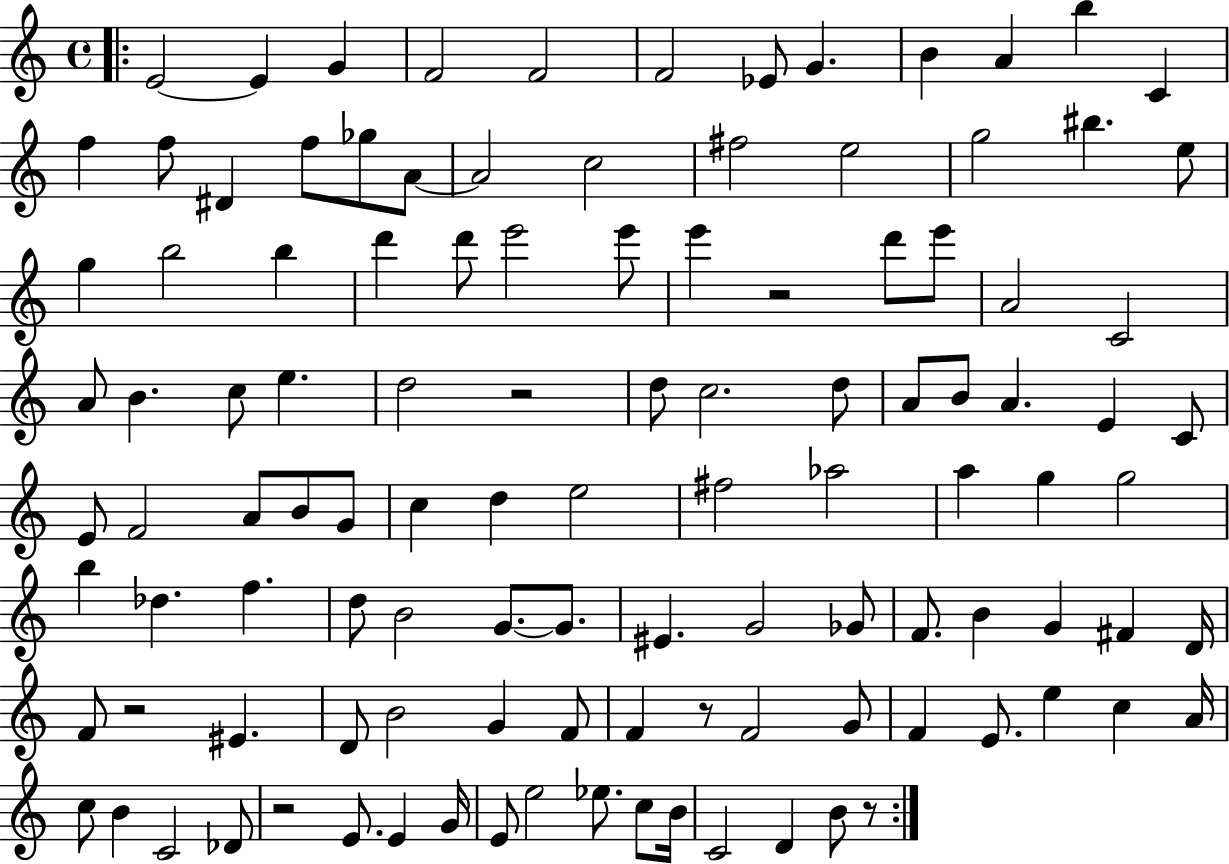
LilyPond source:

{
  \clef treble
  \time 4/4
  \defaultTimeSignature
  \key c \major
  \repeat volta 2 { \bar ".|:" e'2~ e'4 g'4 | f'2 f'2 | f'2 ees'8 g'4. | b'4 a'4 b''4 c'4 | \break f''4 f''8 dis'4 f''8 ges''8 a'8~ | a'2 c''2 | fis''2 e''2 | g''2 bis''4. e''8 | \break g''4 b''2 b''4 | d'''4 d'''8 e'''2 e'''8 | e'''4 r2 d'''8 e'''8 | a'2 c'2 | \break a'8 b'4. c''8 e''4. | d''2 r2 | d''8 c''2. d''8 | a'8 b'8 a'4. e'4 c'8 | \break e'8 f'2 a'8 b'8 g'8 | c''4 d''4 e''2 | fis''2 aes''2 | a''4 g''4 g''2 | \break b''4 des''4. f''4. | d''8 b'2 g'8.~ g'8. | eis'4. g'2 ges'8 | f'8. b'4 g'4 fis'4 d'16 | \break f'8 r2 eis'4. | d'8 b'2 g'4 f'8 | f'4 r8 f'2 g'8 | f'4 e'8. e''4 c''4 a'16 | \break c''8 b'4 c'2 des'8 | r2 e'8. e'4 g'16 | e'8 e''2 ees''8. c''8 b'16 | c'2 d'4 b'8 r8 | \break }
}